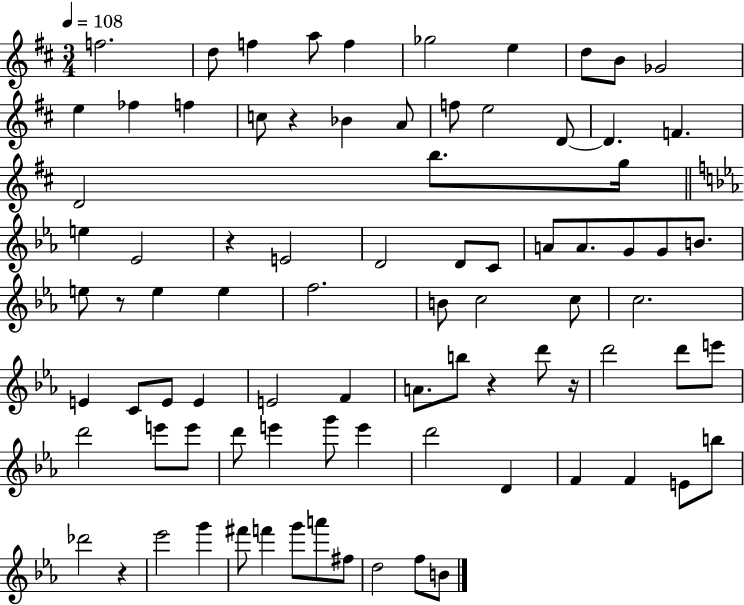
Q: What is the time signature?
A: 3/4